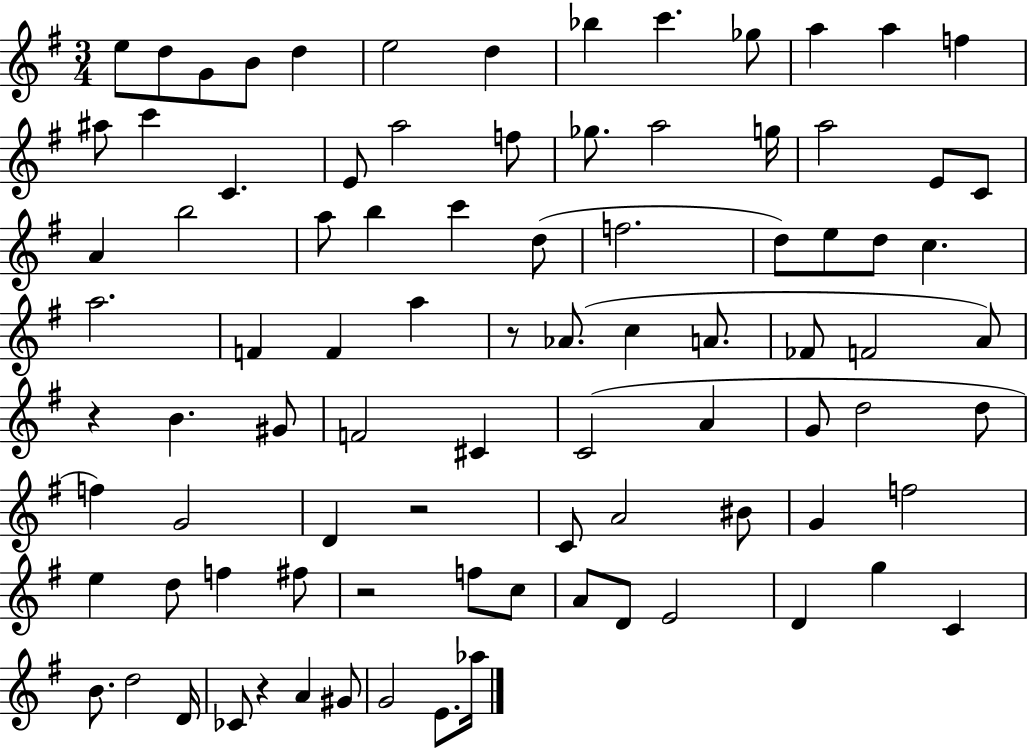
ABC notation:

X:1
T:
M:3/4
L:1/8
K:G
e d G B d2 | e4 d2 | _b2 c'3 _g | a2 a2 =f2 |
^a c'2 C3 | E a4 =f | _g3/2 a4 =g/2 | a4 E C |
A2 b4 | a b2 c'2 (d | =f6 | d) e d c3 |
a6 | =F2 =F2 a2 | z (_A3/2 c2 =A3/2 | _F =F4 A) |
z2 B3 ^G | =F4 ^C2 | (C4 A2 | G d4 d |
=f2) G4 | D2 z4 | C A4 ^B | G2 =f4 |
e2 d =f2 ^f | z4 =f c | A D E4 | D2 g2 C2 |
B3/2 d4 D/2 | _C z2 A2 ^G | G4 E3/2 _a/2 |]